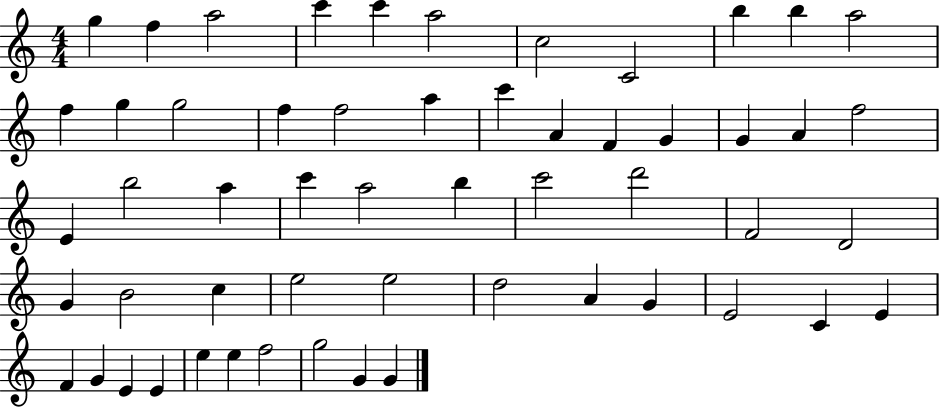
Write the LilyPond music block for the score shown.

{
  \clef treble
  \numericTimeSignature
  \time 4/4
  \key c \major
  g''4 f''4 a''2 | c'''4 c'''4 a''2 | c''2 c'2 | b''4 b''4 a''2 | \break f''4 g''4 g''2 | f''4 f''2 a''4 | c'''4 a'4 f'4 g'4 | g'4 a'4 f''2 | \break e'4 b''2 a''4 | c'''4 a''2 b''4 | c'''2 d'''2 | f'2 d'2 | \break g'4 b'2 c''4 | e''2 e''2 | d''2 a'4 g'4 | e'2 c'4 e'4 | \break f'4 g'4 e'4 e'4 | e''4 e''4 f''2 | g''2 g'4 g'4 | \bar "|."
}